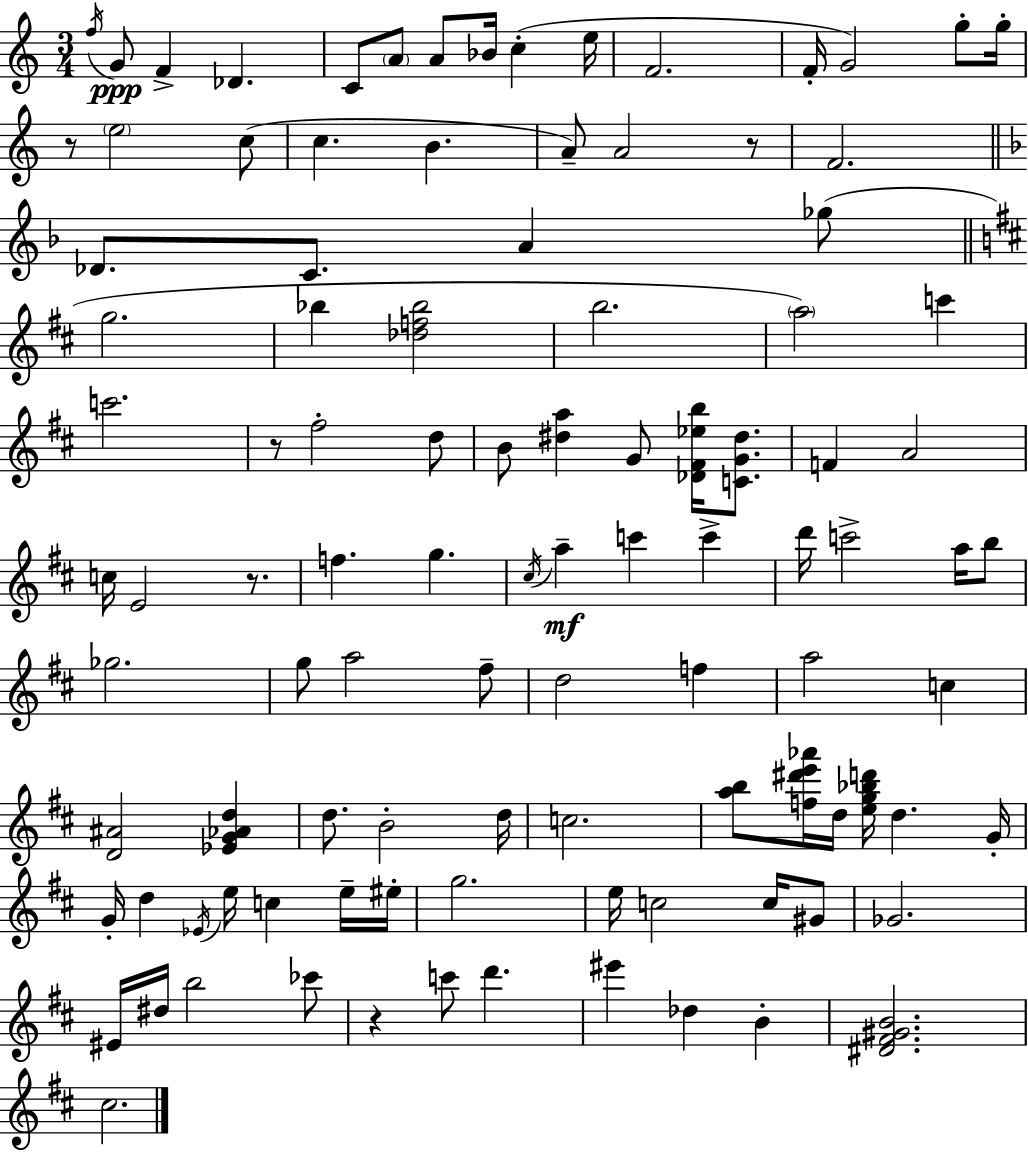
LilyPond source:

{
  \clef treble
  \numericTimeSignature
  \time 3/4
  \key a \minor
  \acciaccatura { f''16 }\ppp g'8 f'4-> des'4. | c'8 \parenthesize a'8 a'8 bes'16 c''4-.( e''16 | f'2. | f'16-. g'2) g''8-. g''16-. | \break r8 \parenthesize e''2 c''8( | c''4. b'4. | a'8--) a'2 r8 | f'2. | \break \bar "||" \break \key d \minor des'8. c'8. a'4 ges''8( | \bar "||" \break \key d \major g''2. | bes''4 <des'' f'' bes''>2 | b''2. | \parenthesize a''2) c'''4 | \break c'''2. | r8 fis''2-. d''8 | b'8 <dis'' a''>4 g'8 <des' fis' ees'' b''>16 <c' g' dis''>8. | f'4 a'2 | \break c''16 e'2 r8. | f''4. g''4. | \acciaccatura { cis''16 } a''4--\mf c'''4 c'''4-> | d'''16 c'''2-> a''16 b''8 | \break ges''2. | g''8 a''2 fis''8-- | d''2 f''4 | a''2 c''4 | \break <d' ais'>2 <ees' g' aes' d''>4 | d''8. b'2-. d''16 | c''2. | <a'' b''>8 <f'' dis''' e''' aes'''>16 d''16 <e'' g'' bes'' d'''>16 d''4. g'16-. | \break g'16-. d''4 \acciaccatura { ees'16 } e''16 c''4 e''16-- eis''16-. | g''2. | e''16 c''2 c''16 gis'8 | ges'2. | \break eis'16 dis''16 b''2 ces'''8 | r4 c'''8 d'''4. | eis'''4 des''4 b'4-. | <dis' fis' gis' b'>2. | \break cis''2. | \bar "|."
}